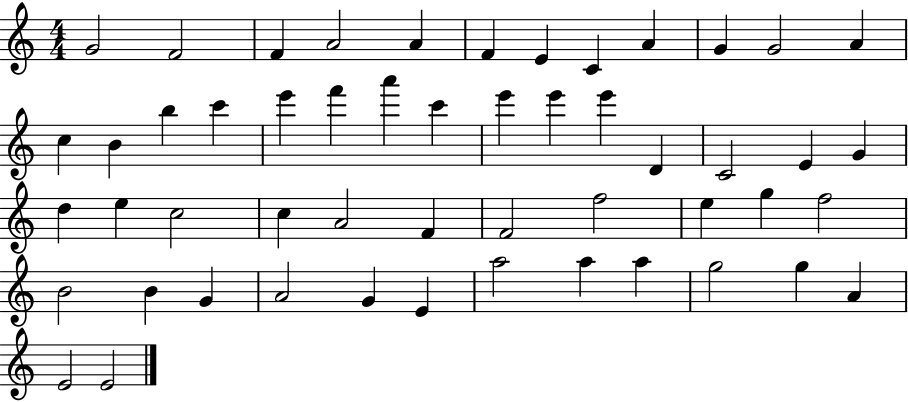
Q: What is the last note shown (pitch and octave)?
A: E4